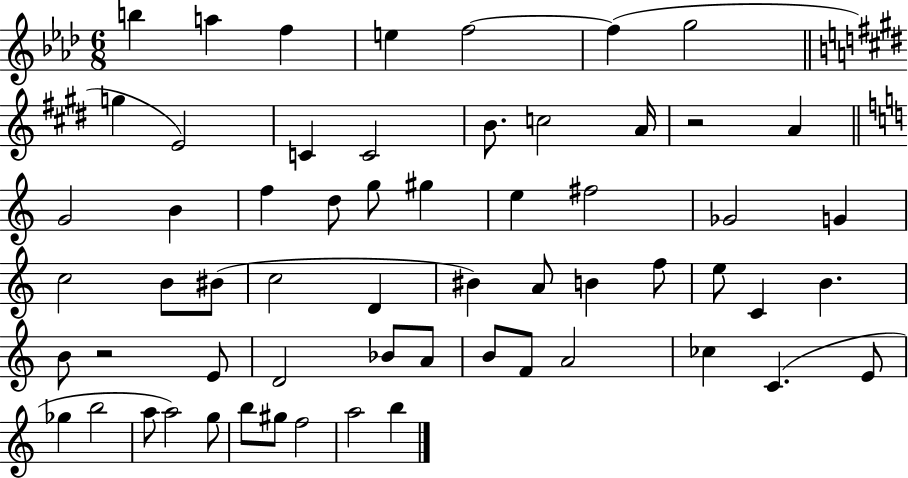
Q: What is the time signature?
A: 6/8